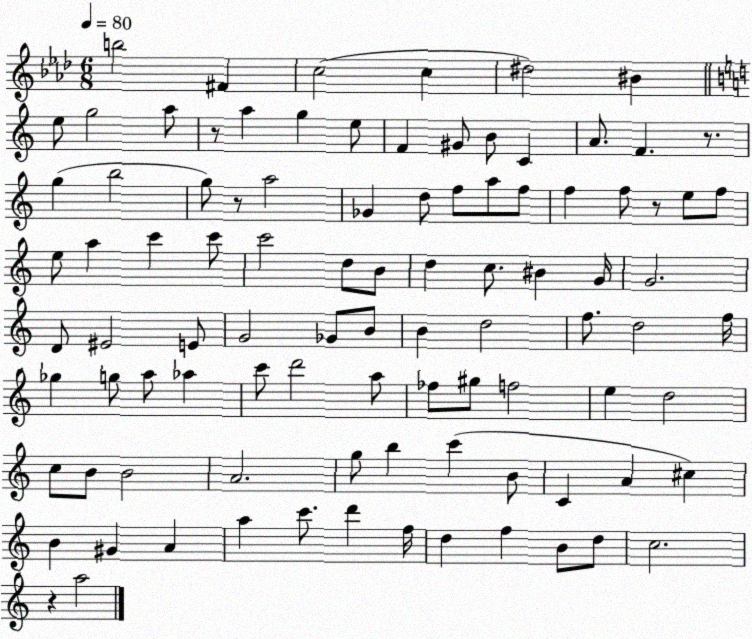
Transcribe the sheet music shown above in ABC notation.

X:1
T:
M:6/8
L:1/8
Q:1/4=80
K:Ab
=b4 ^F2 | (c4 c2 | ^d4) ^B2 ||
K:C
e g4 a | z a2 g2 e | F2 ^G B C2 | A3/2 F3 z3/2 |
(g2 b4 | g) z a4 | _G2 d f a f | f2 f z e f |
e a2 c'2 c' | c'4 d B | d2 c3/2 ^B2 G/2 | G6 |
D ^E4 =E | G4 _G B | B2 d4 | f3/2 d4 f/2 |
_g2 =g a _a2 | c' d'4 a | _f ^g =f4 | e2 d4 |
c B B4 | A6 | g b2 (c'2 B | C2 A2 ^c2) |
B2 ^G2 A2 | a2 c'3/2 d'2 f/2 | d2 f2 B d | c6 |
z2 a4 |]